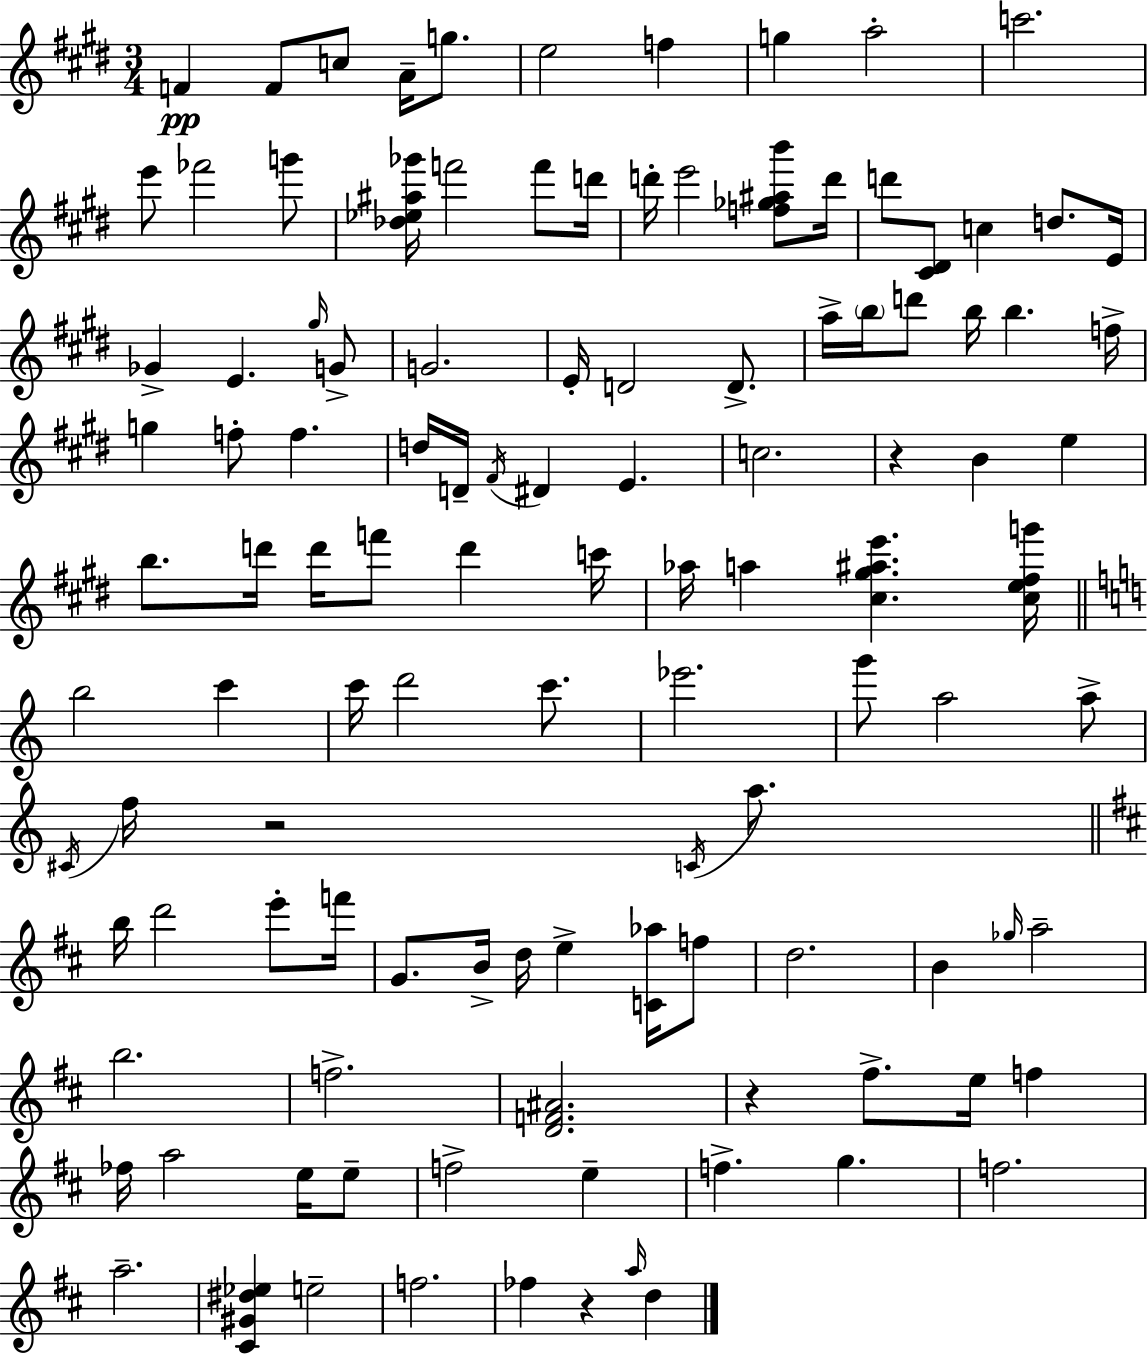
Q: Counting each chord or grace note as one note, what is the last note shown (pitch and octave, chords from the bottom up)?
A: D5